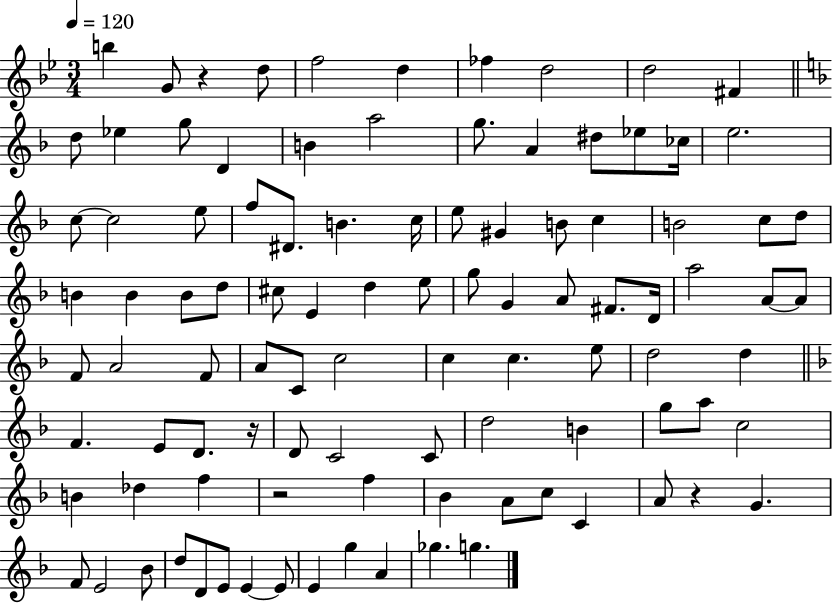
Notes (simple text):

B5/q G4/e R/q D5/e F5/h D5/q Fb5/q D5/h D5/h F#4/q D5/e Eb5/q G5/e D4/q B4/q A5/h G5/e. A4/q D#5/e Eb5/e Cb5/s E5/h. C5/e C5/h E5/e F5/e D#4/e. B4/q. C5/s E5/e G#4/q B4/e C5/q B4/h C5/e D5/e B4/q B4/q B4/e D5/e C#5/e E4/q D5/q E5/e G5/e G4/q A4/e F#4/e. D4/s A5/h A4/e A4/e F4/e A4/h F4/e A4/e C4/e C5/h C5/q C5/q. E5/e D5/h D5/q F4/q. E4/e D4/e. R/s D4/e C4/h C4/e D5/h B4/q G5/e A5/e C5/h B4/q Db5/q F5/q R/h F5/q Bb4/q A4/e C5/e C4/q A4/e R/q G4/q. F4/e E4/h Bb4/e D5/e D4/e E4/e E4/q E4/e E4/q G5/q A4/q Gb5/q. G5/q.